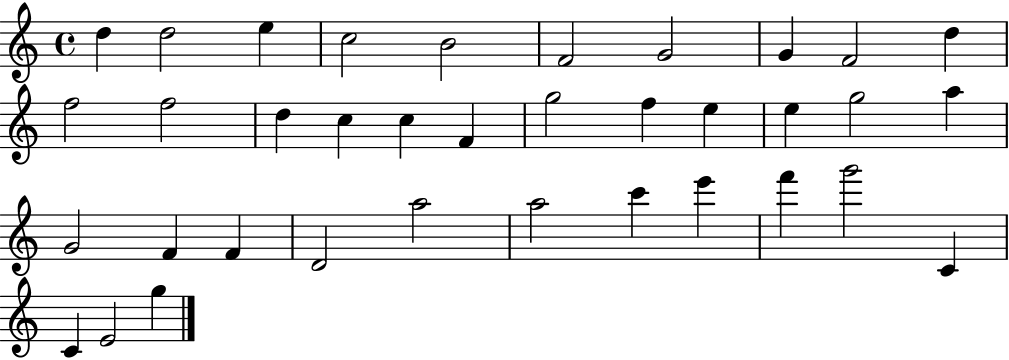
X:1
T:
M:C
L:1/8
K:C
d2 d4 e2 | c4 B4 | F4 G4 | G2 F4 d2 |
f4 f4 | d2 c2 c2 F2 | g4 f2 e2 | e2 g4 a2 |
G4 F2 F2 | D4 a4 | a4 c'2 e'2 | f'2 g'4 C2 |
C2 E4 g2 |]